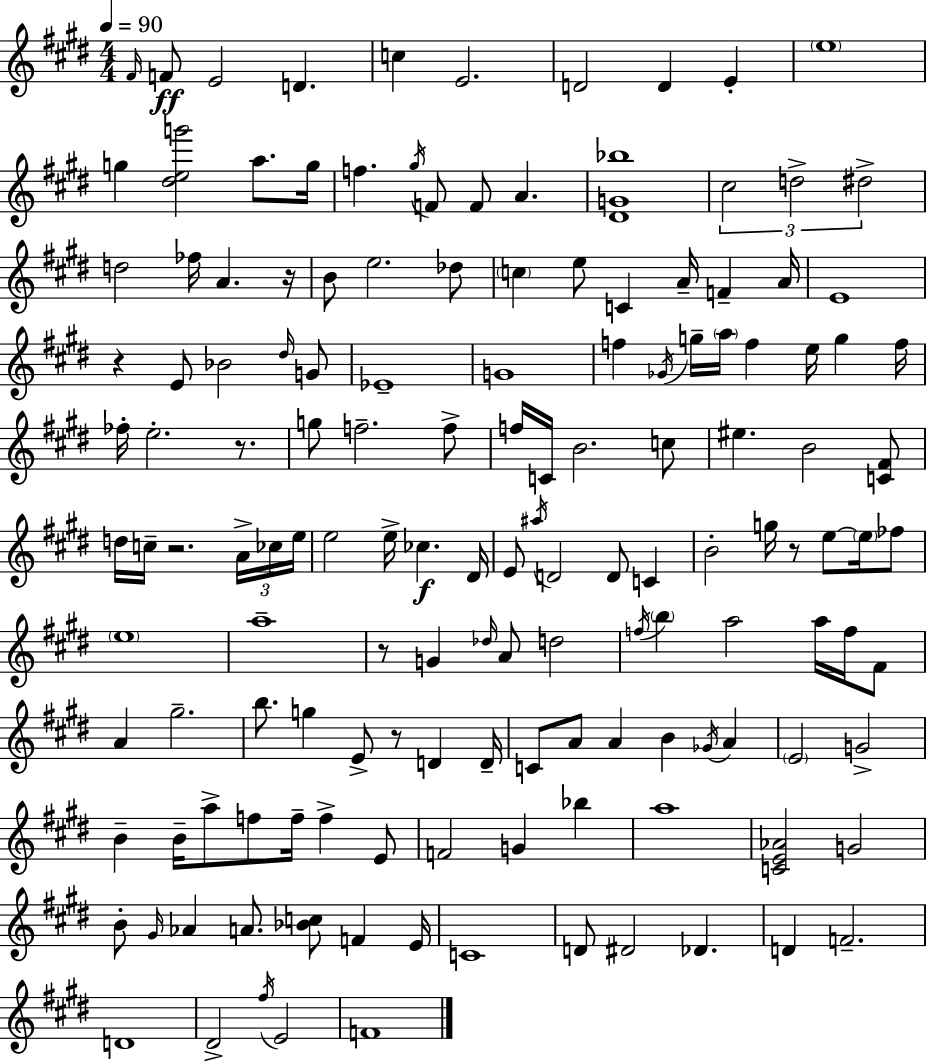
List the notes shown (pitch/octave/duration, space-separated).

{F#4/s} F4/e E4/h D4/q. C5/q E4/h. D4/h D4/q E4/q E5/w G5/q [D#5,E5,G6]/h A5/e. G5/s F5/q. {G#5/s} F4/e F4/e A4/q. [D#4,G4,Bb5]/w 3(C#5/h D5/h D#5/h) D5/h Fb5/s A4/q. R/s B4/e E5/h. Db5/e C5/q E5/e C4/q A4/s F4/q A4/s E4/w R/q E4/e Bb4/h {D#5/s} G4/e Eb4/w G4/w F5/q {Gb4/s} G5/s A5/s F5/q E5/s G5/q F5/s Fb5/s E5/h. R/e. G5/e F5/h. F5/e F5/s C4/s B4/h. C5/e E#5/q. B4/h [C4,F#4]/e D5/s C5/s R/h. 3(A4/s Cb5/s E5/s) E5/h E5/s Cb5/q. D#4/s E4/e {A#5/s} D4/h D4/e C4/q B4/h G5/s R/e E5/e E5/s Fb5/e E5/w A5/w R/e G4/q {Db5/s} A4/e D5/h {F5/s} B5/q A5/h A5/s F5/s F#4/e A4/q G#5/h. B5/e. G5/q E4/e R/e D4/q D4/s C4/e A4/e A4/q B4/q {Gb4/s} A4/q E4/h G4/h B4/q B4/s A5/e F5/e F5/s F5/q E4/e F4/h G4/q Bb5/q A5/w [C4,E4,Ab4]/h G4/h B4/e {G#4/s} Ab4/q A4/e. [Bb4,C5]/e F4/q E4/s C4/w D4/e D#4/h Db4/q. D4/q F4/h. D4/w D#4/h {F#5/s} E4/h F4/w